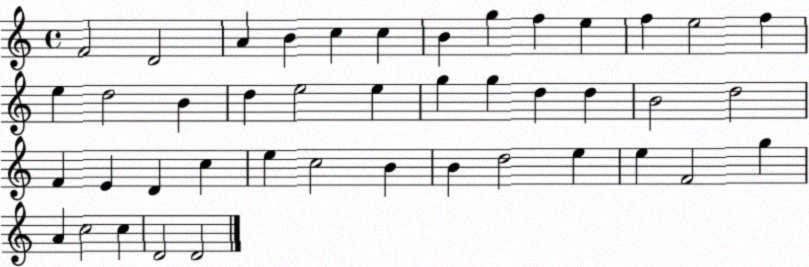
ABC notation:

X:1
T:
M:C
L:1/8
K:C
F4 D4 | A2 B2 c2 c2 | B2 g2 f2 e2 | f2 e4 f2 |
e2 d4 B2 | d2 e4 e2 | g2 g2 d2 d2 | B4 d4 |
F2 E2 D2 c2 | e2 c4 B2 | B2 d4 e2 | e2 F4 g2 |
A2 c4 c2 | D4 D4 |]